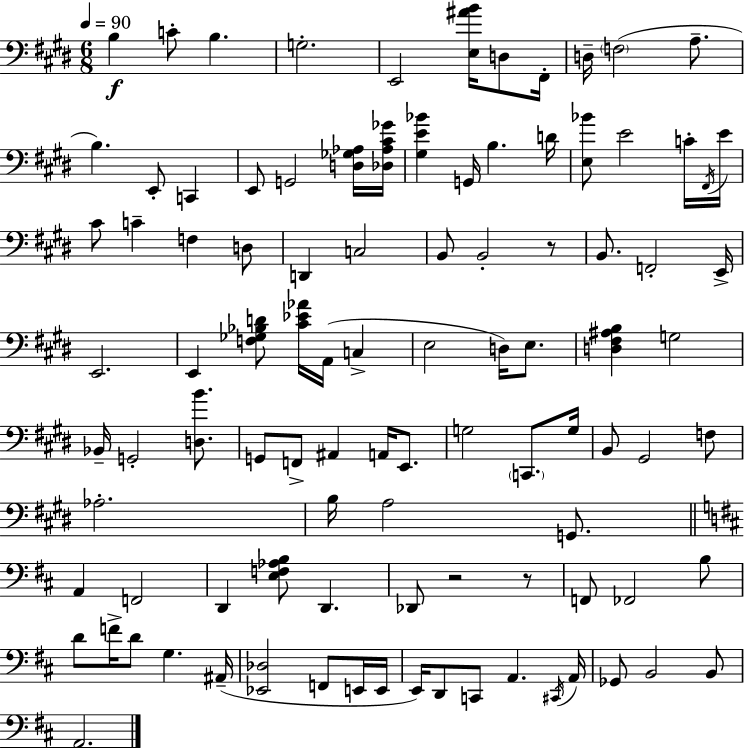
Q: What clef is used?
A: bass